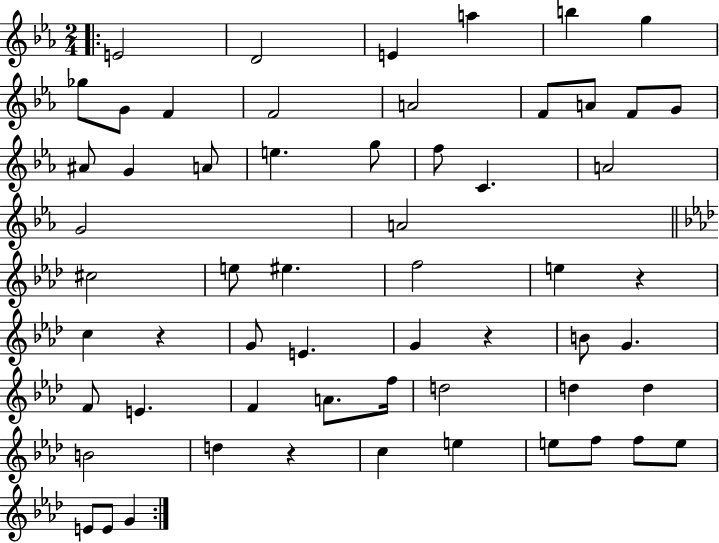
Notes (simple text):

E4/h D4/h E4/q A5/q B5/q G5/q Gb5/e G4/e F4/q F4/h A4/h F4/e A4/e F4/e G4/e A#4/e G4/q A4/e E5/q. G5/e F5/e C4/q. A4/h G4/h A4/h C#5/h E5/e E#5/q. F5/h E5/q R/q C5/q R/q G4/e E4/q. G4/q R/q B4/e G4/q. F4/e E4/q. F4/q A4/e. F5/s D5/h D5/q D5/q B4/h D5/q R/q C5/q E5/q E5/e F5/e F5/e E5/e E4/e E4/e G4/q